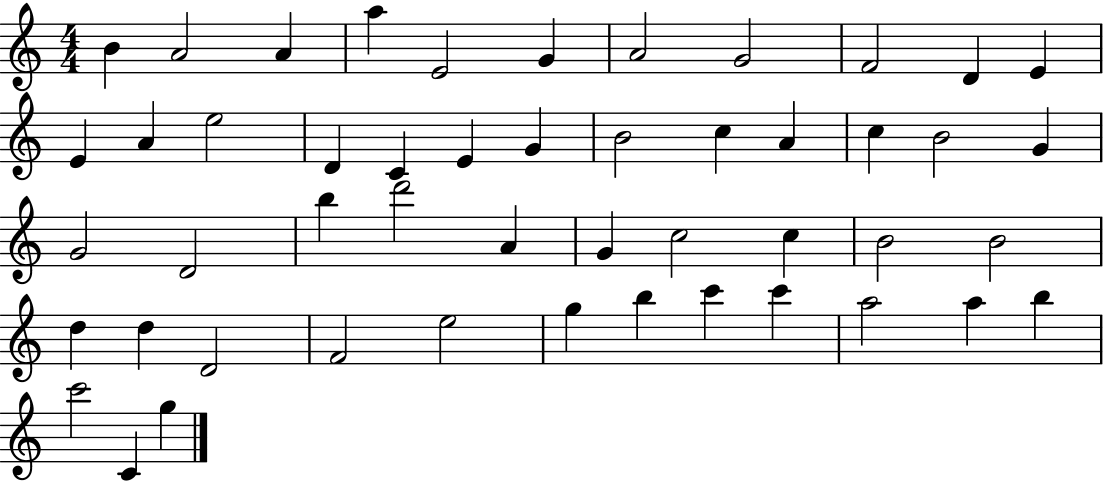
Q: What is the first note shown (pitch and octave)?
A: B4